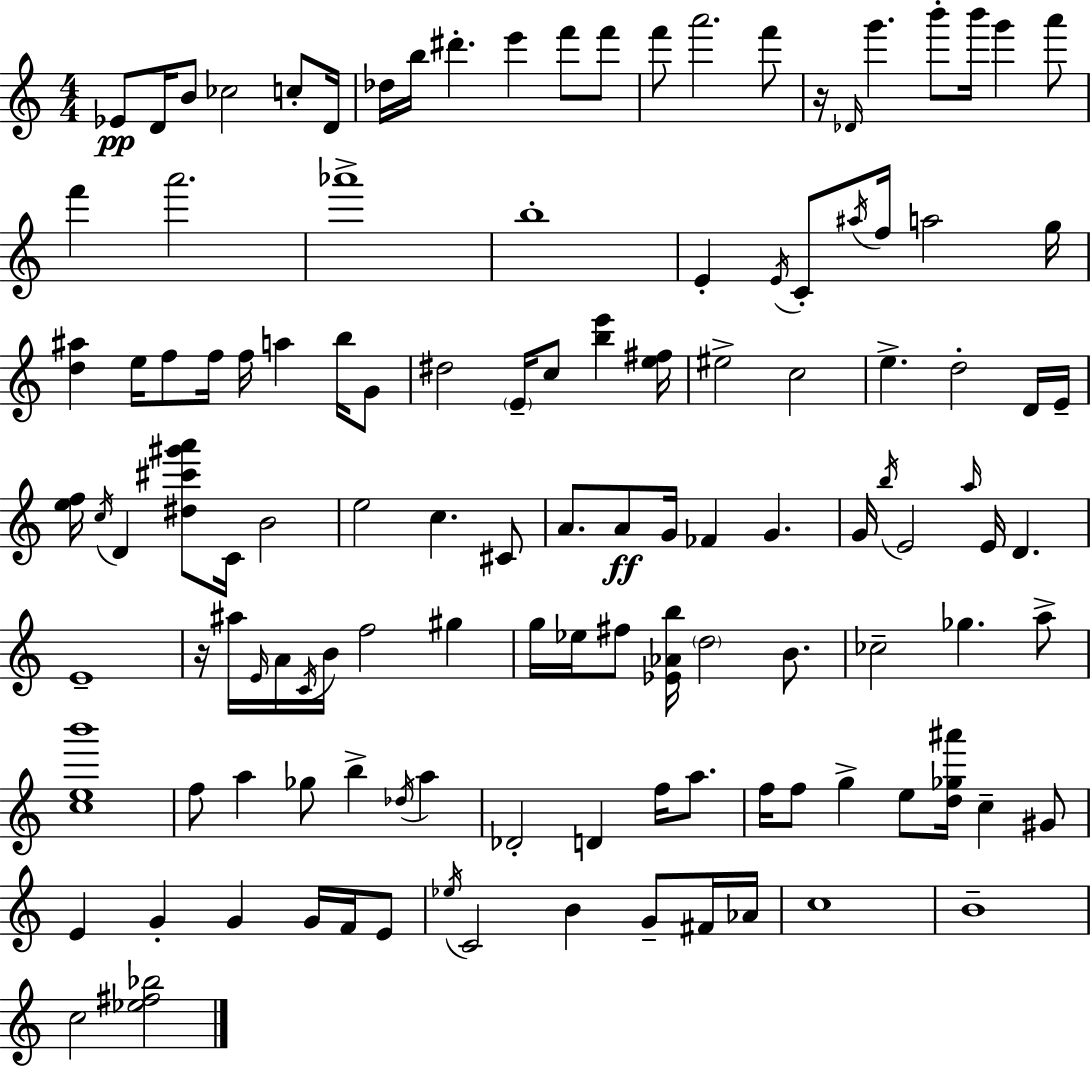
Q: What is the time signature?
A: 4/4